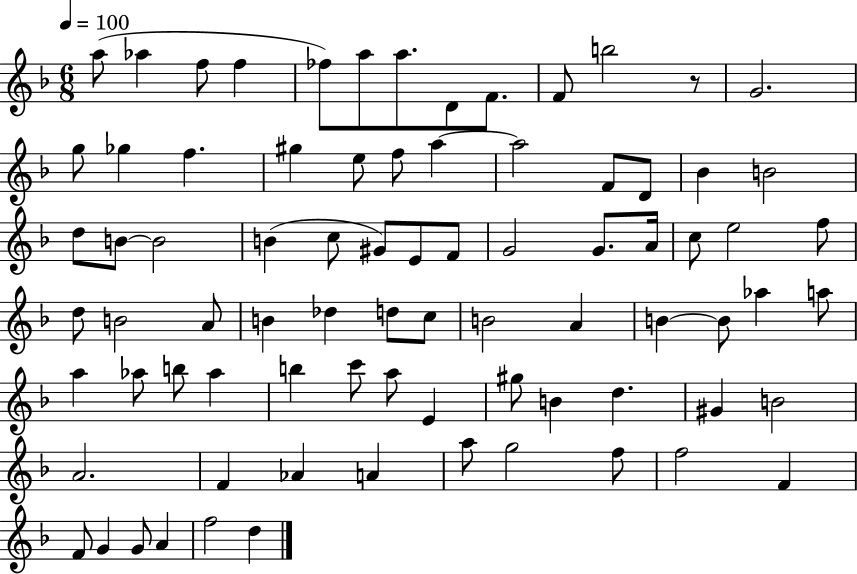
{
  \clef treble
  \numericTimeSignature
  \time 6/8
  \key f \major
  \tempo 4 = 100
  a''8( aes''4 f''8 f''4 | fes''8) a''8 a''8. d'8 f'8. | f'8 b''2 r8 | g'2. | \break g''8 ges''4 f''4. | gis''4 e''8 f''8 a''4~ | a''2 f'8 d'8 | bes'4 b'2 | \break d''8 b'8~ b'2 | b'4( c''8 gis'8) e'8 f'8 | g'2 g'8. a'16 | c''8 e''2 f''8 | \break d''8 b'2 a'8 | b'4 des''4 d''8 c''8 | b'2 a'4 | b'4~ b'8 aes''4 a''8 | \break a''4 aes''8 b''8 aes''4 | b''4 c'''8 a''8 e'4 | gis''8 b'4 d''4. | gis'4 b'2 | \break a'2. | f'4 aes'4 a'4 | a''8 g''2 f''8 | f''2 f'4 | \break f'8 g'4 g'8 a'4 | f''2 d''4 | \bar "|."
}